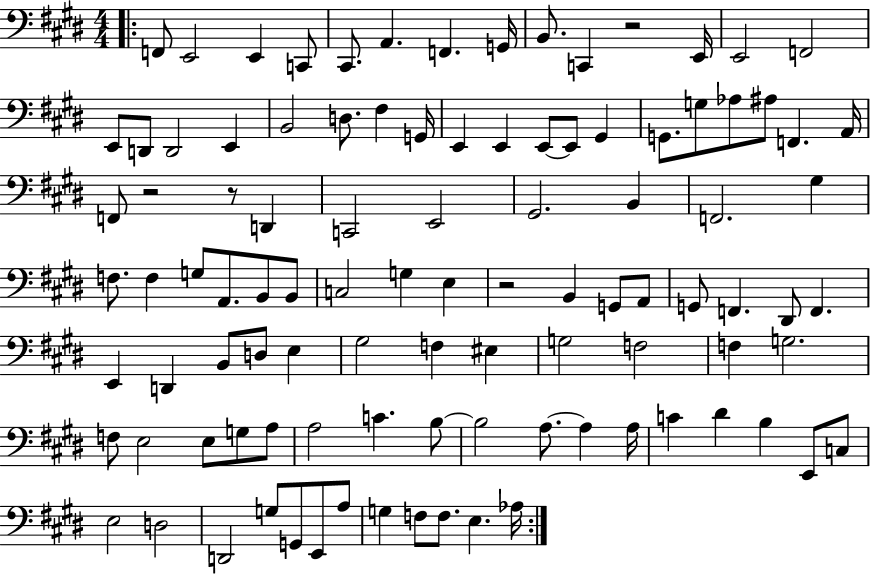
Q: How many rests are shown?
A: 4